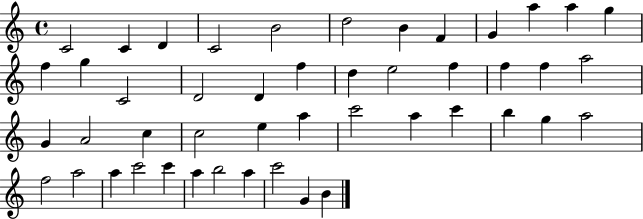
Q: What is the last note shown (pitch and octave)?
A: B4